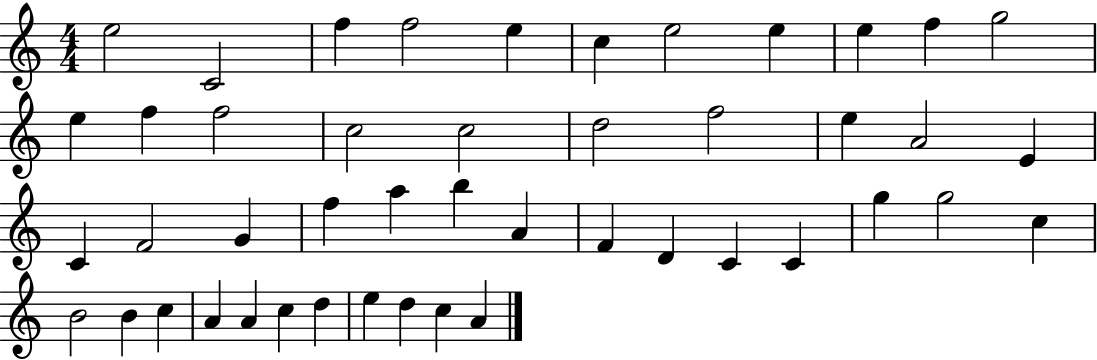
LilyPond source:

{
  \clef treble
  \numericTimeSignature
  \time 4/4
  \key c \major
  e''2 c'2 | f''4 f''2 e''4 | c''4 e''2 e''4 | e''4 f''4 g''2 | \break e''4 f''4 f''2 | c''2 c''2 | d''2 f''2 | e''4 a'2 e'4 | \break c'4 f'2 g'4 | f''4 a''4 b''4 a'4 | f'4 d'4 c'4 c'4 | g''4 g''2 c''4 | \break b'2 b'4 c''4 | a'4 a'4 c''4 d''4 | e''4 d''4 c''4 a'4 | \bar "|."
}